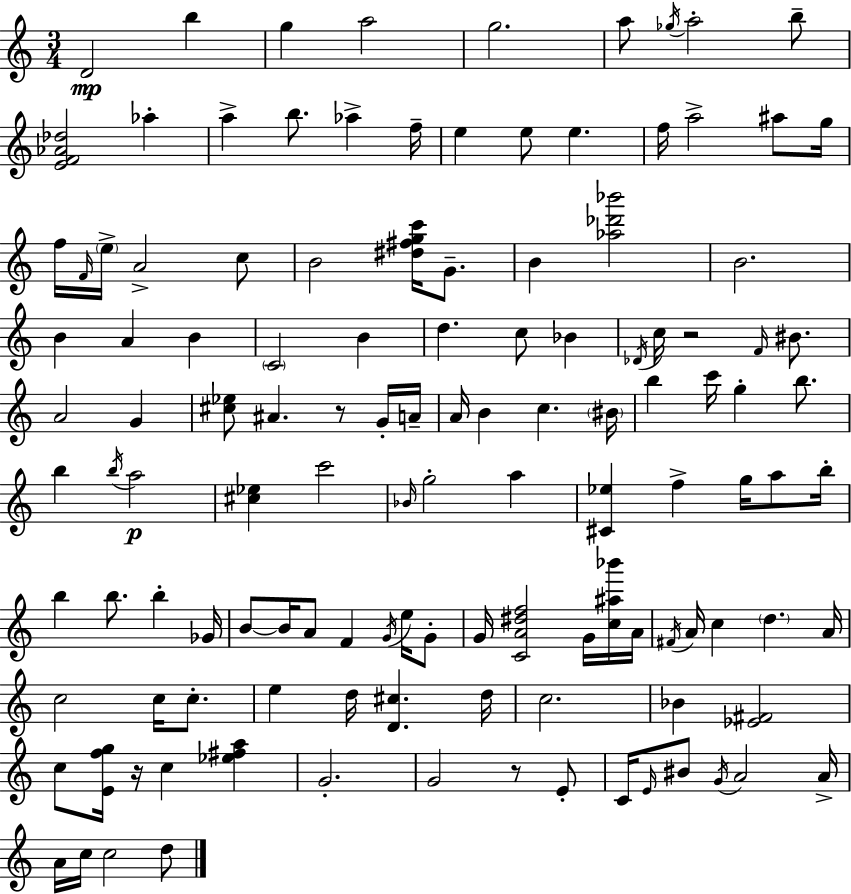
D4/h B5/q G5/q A5/h G5/h. A5/e {Gb5/s} A5/h B5/e [E4,F4,Ab4,Db5]/h Ab5/q A5/q B5/e. Ab5/q F5/s E5/q E5/e E5/q. F5/s A5/h A#5/e G5/s F5/s {F4/s} E5/s A4/h C5/e B4/h [D#5,F#5,G5,C6]/s G4/e. B4/q [Ab5,Db6,Bb6]/h B4/h. B4/q A4/q B4/q C4/h B4/q D5/q. C5/e Bb4/q {Db4/s} C5/s R/h {F4/s} B#4/e. A4/h G4/q [C#5,Eb5]/e A#4/q. R/e G4/s A4/s A4/s B4/q C5/q. B#4/s B5/q C6/s G5/q B5/e. B5/q {B5/s} A5/h [C#5,Eb5]/q C6/h {Bb4/s} G5/h A5/q [C#4,Eb5]/q F5/q G5/s A5/e B5/s B5/q B5/e. B5/q Gb4/s B4/e B4/s A4/e F4/q {G4/s} E5/s G4/e G4/s [C4,A4,D#5,F5]/h G4/s [C5,A#5,Bb6]/s A4/s {F#4/s} A4/s C5/q D5/q. A4/s C5/h C5/s C5/e. E5/q D5/s [D4,C#5]/q. D5/s C5/h. Bb4/q [Eb4,F#4]/h C5/e [E4,F5,G5]/s R/s C5/q [Eb5,F#5,A5]/q G4/h. G4/h R/e E4/e C4/s {E4/s} B#4/e {G4/s} A4/h A4/s A4/s C5/s C5/h D5/e